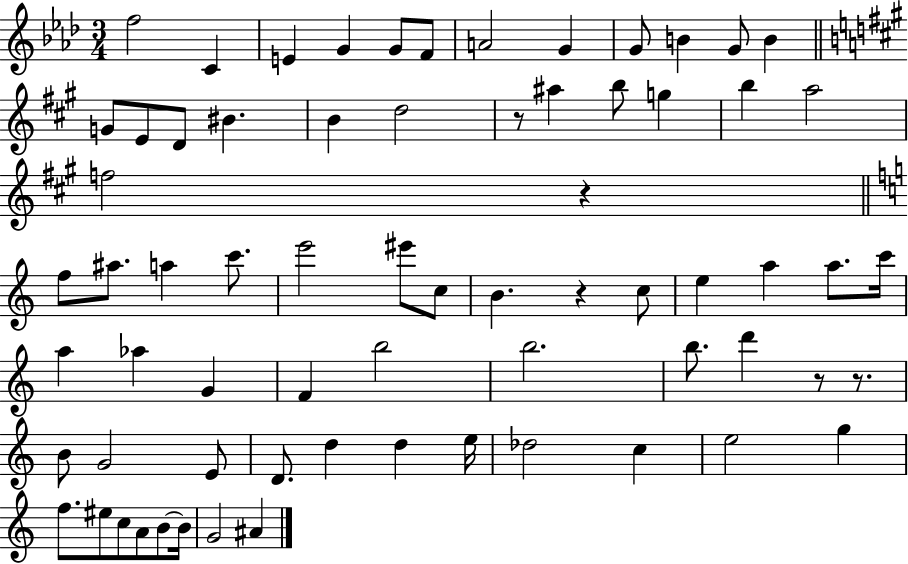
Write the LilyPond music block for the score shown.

{
  \clef treble
  \numericTimeSignature
  \time 3/4
  \key aes \major
  f''2 c'4 | e'4 g'4 g'8 f'8 | a'2 g'4 | g'8 b'4 g'8 b'4 | \break \bar "||" \break \key a \major g'8 e'8 d'8 bis'4. | b'4 d''2 | r8 ais''4 b''8 g''4 | b''4 a''2 | \break f''2 r4 | \bar "||" \break \key c \major f''8 ais''8. a''4 c'''8. | e'''2 eis'''8 c''8 | b'4. r4 c''8 | e''4 a''4 a''8. c'''16 | \break a''4 aes''4 g'4 | f'4 b''2 | b''2. | b''8. d'''4 r8 r8. | \break b'8 g'2 e'8 | d'8. d''4 d''4 e''16 | des''2 c''4 | e''2 g''4 | \break f''8. eis''8 c''8 a'8 b'8~ b'16 | g'2 ais'4 | \bar "|."
}